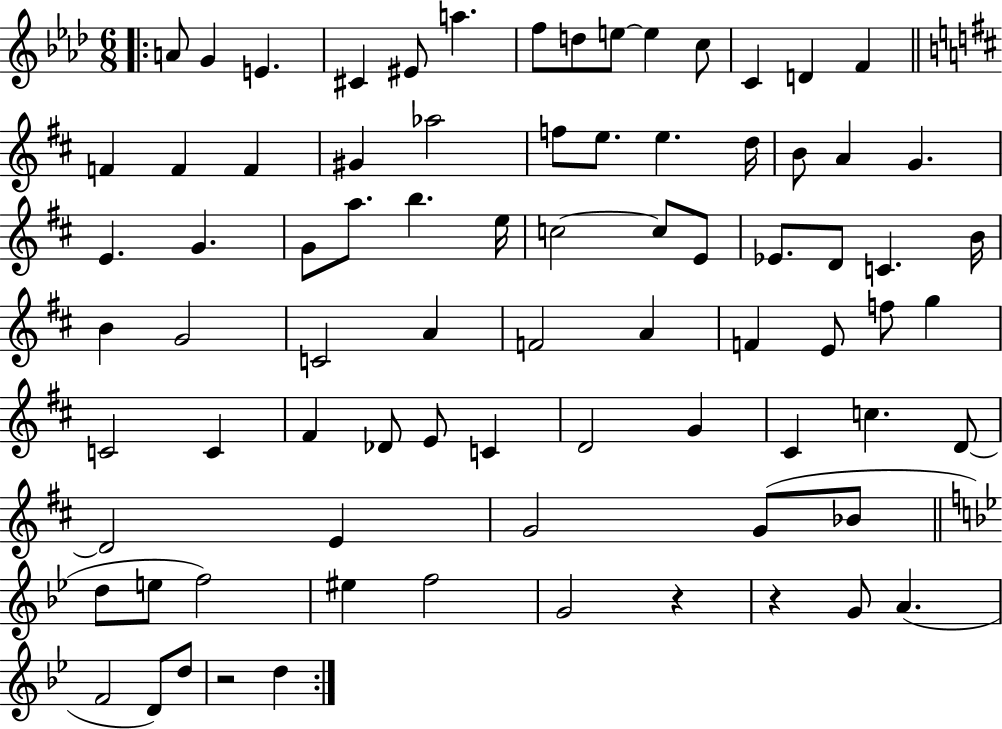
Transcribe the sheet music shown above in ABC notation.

X:1
T:
M:6/8
L:1/8
K:Ab
|: =A G2 =E3 | ^C2 ^E =a3 | f =d =e- =e2 c | C2 =D2 F2 ||
K:Bm
=F2 =F2 =F2 | ^G2 _a4 | =f e3/2 e3 d/2 | B A2 G3 |
E3 G3 | G a3/2 b3 e/2 | =c4- =c E | _E3/2 D =C3 B/2 |
B2 G4 | =C4 A2 | =F4 A2 | =F2 E =f g2 |
=C4 =C2 | F2 _D E =C2 | D4 G2 | C2 =c3 D- |
D4 E2 | G4 (G _B ||
K:Bb
d =e f4) | ^e2 f4 | G4 z2 | z2 G (A3 |
F4 D) d | z4 d2 :|